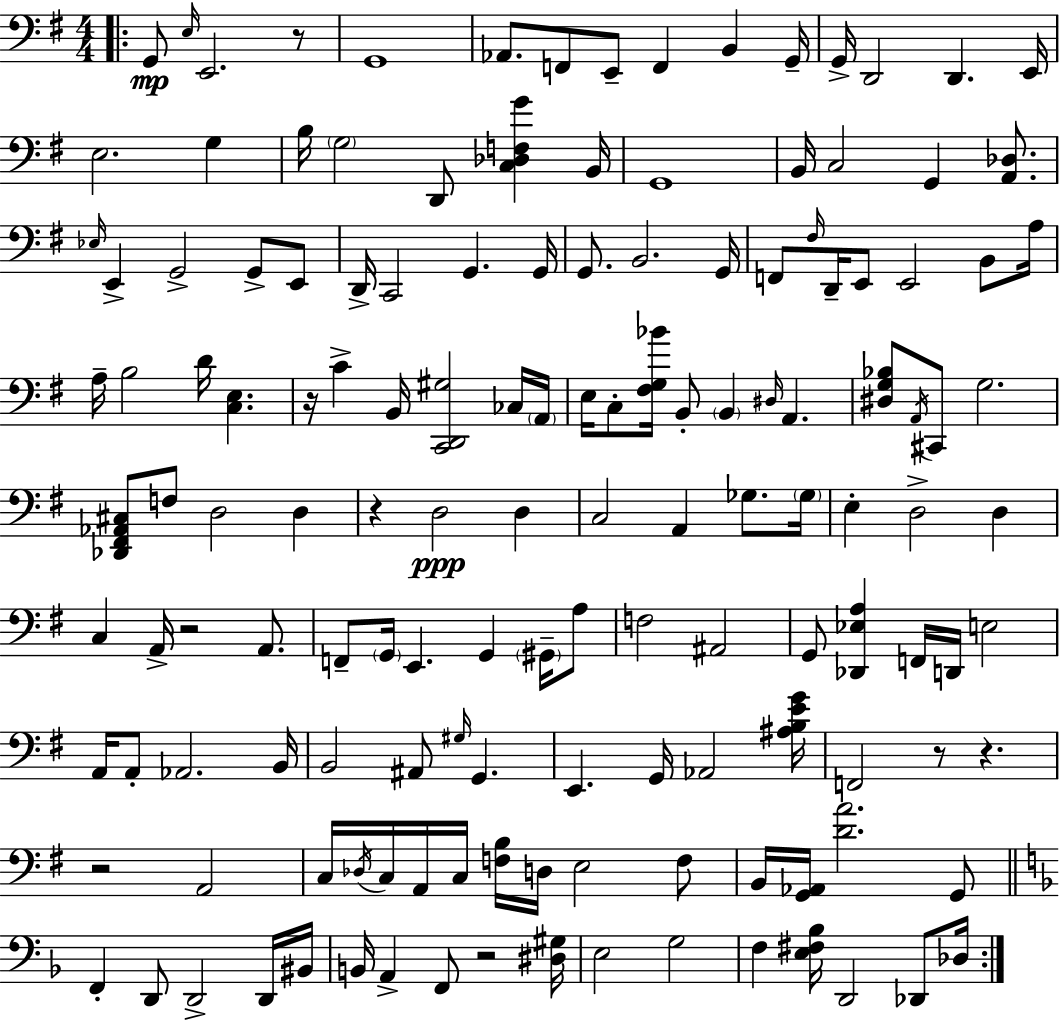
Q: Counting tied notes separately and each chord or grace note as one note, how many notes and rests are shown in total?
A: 145